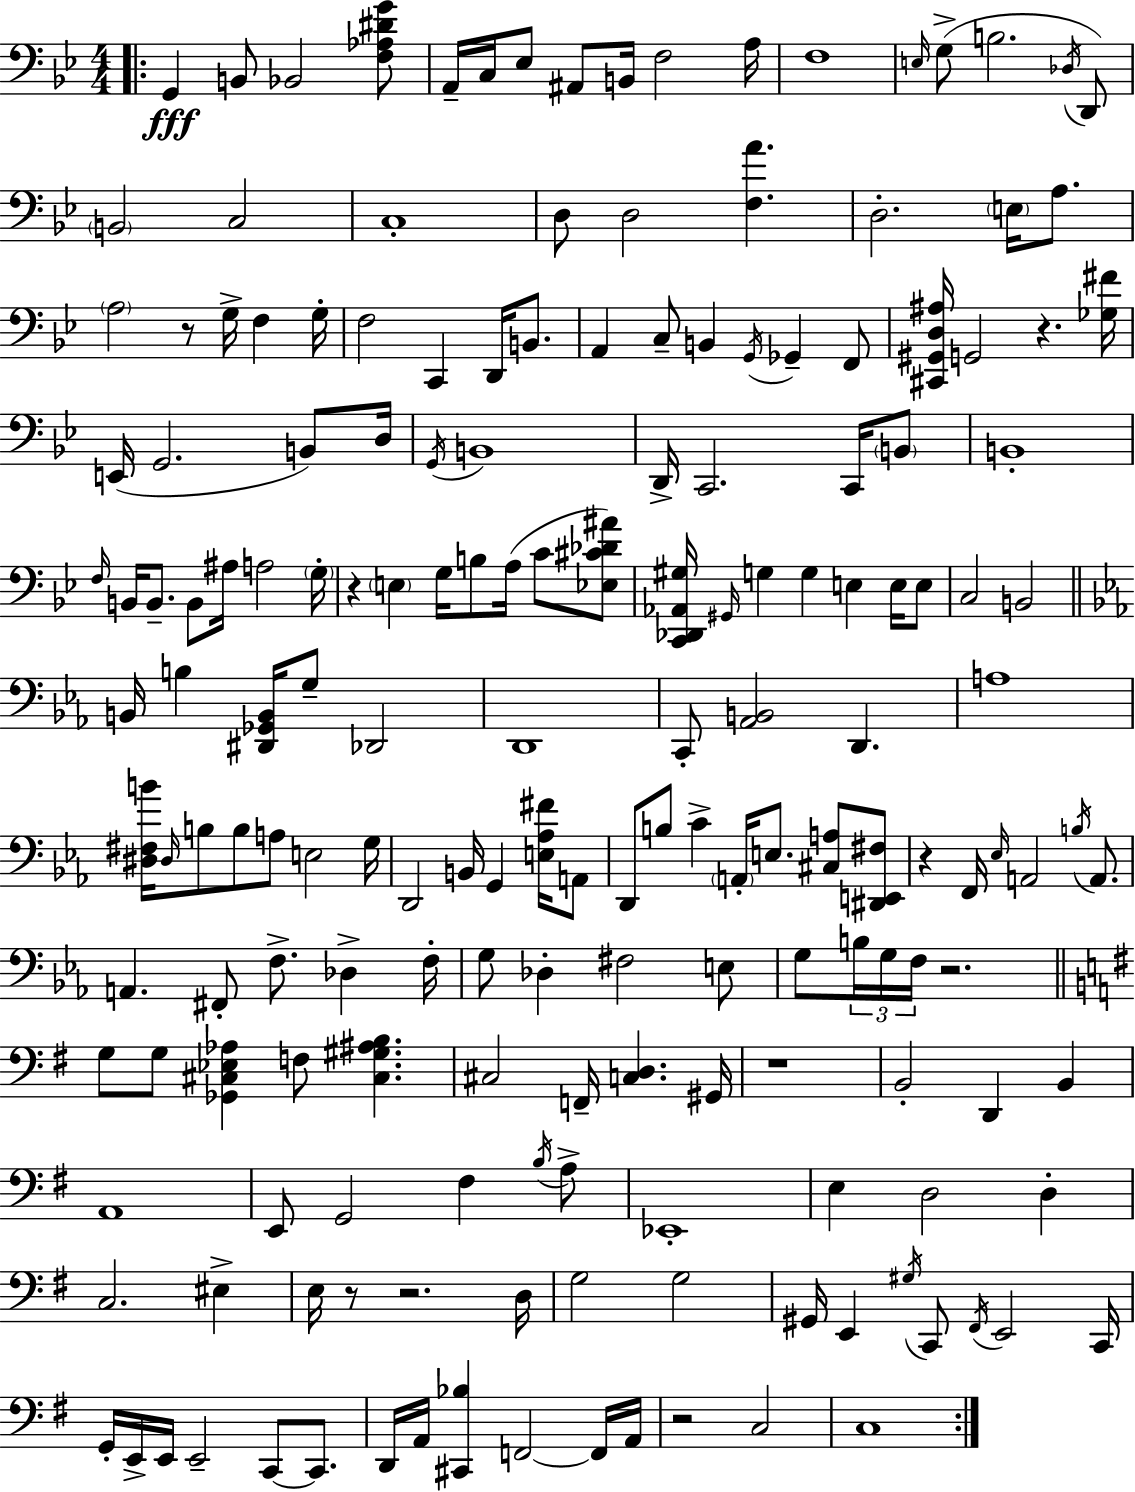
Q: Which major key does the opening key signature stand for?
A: Bb major